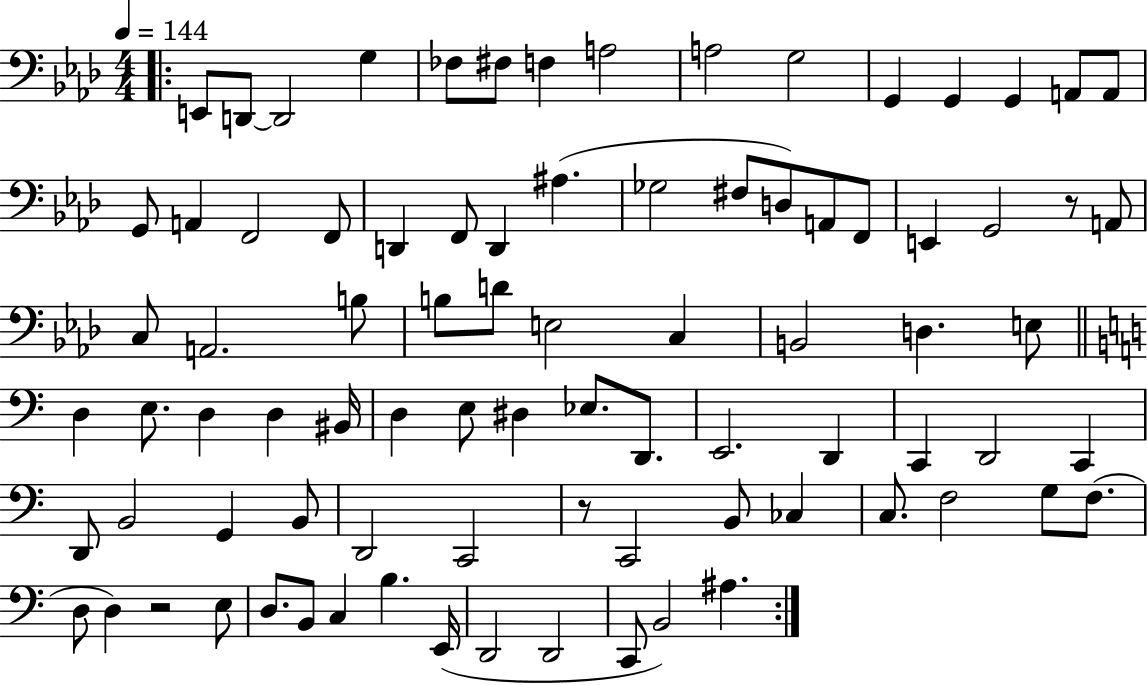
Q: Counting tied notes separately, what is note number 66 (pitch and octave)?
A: C3